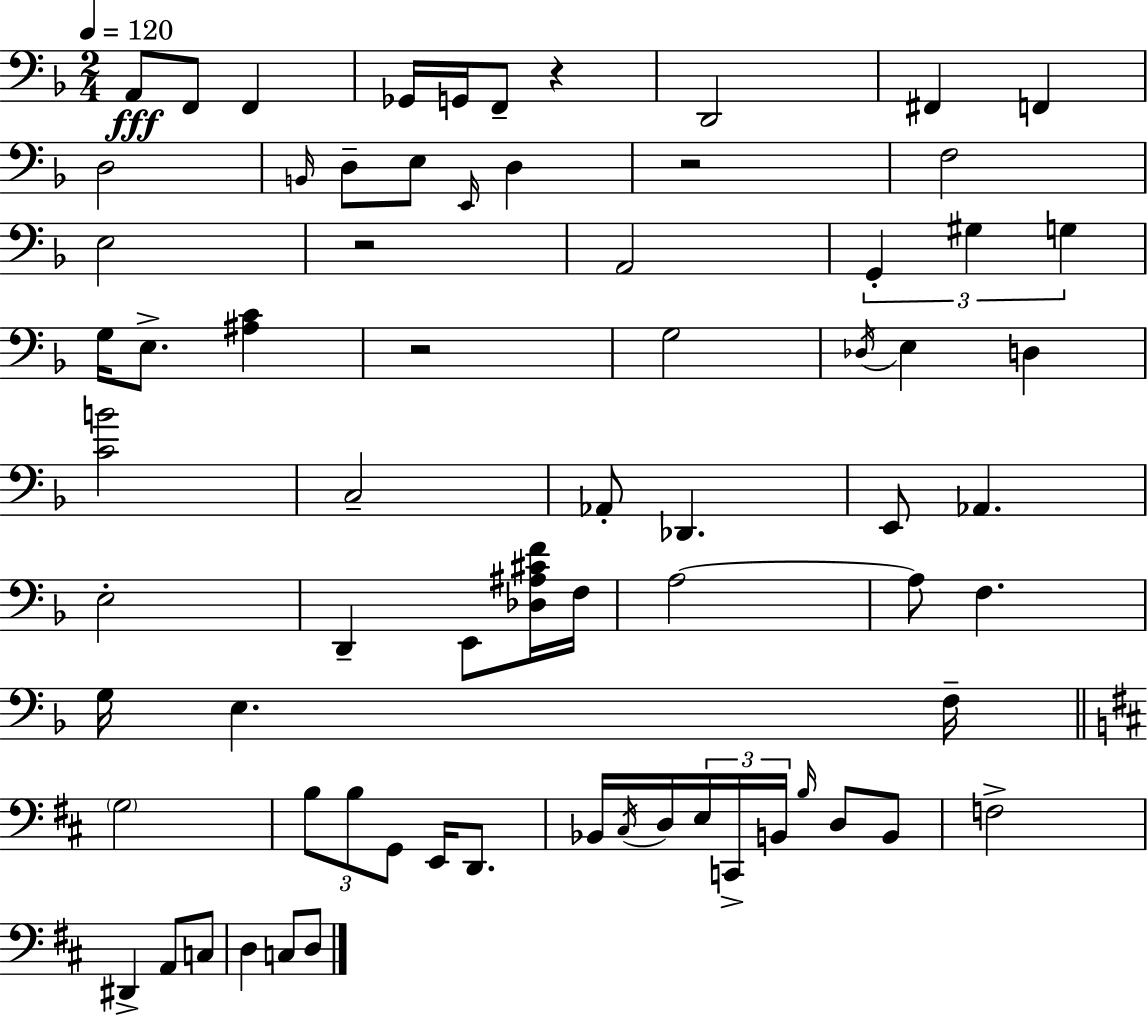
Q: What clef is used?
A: bass